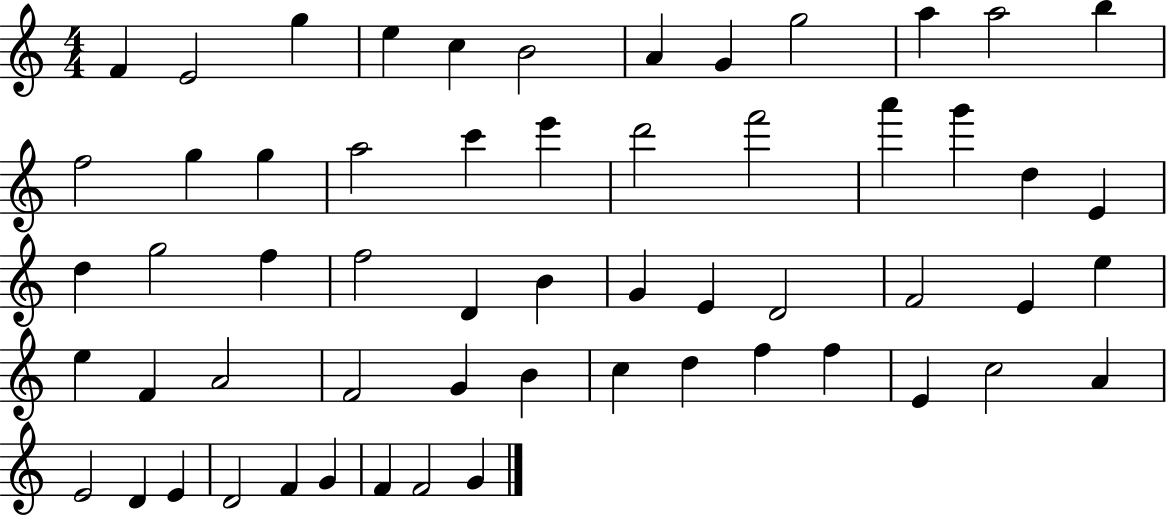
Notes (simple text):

F4/q E4/h G5/q E5/q C5/q B4/h A4/q G4/q G5/h A5/q A5/h B5/q F5/h G5/q G5/q A5/h C6/q E6/q D6/h F6/h A6/q G6/q D5/q E4/q D5/q G5/h F5/q F5/h D4/q B4/q G4/q E4/q D4/h F4/h E4/q E5/q E5/q F4/q A4/h F4/h G4/q B4/q C5/q D5/q F5/q F5/q E4/q C5/h A4/q E4/h D4/q E4/q D4/h F4/q G4/q F4/q F4/h G4/q